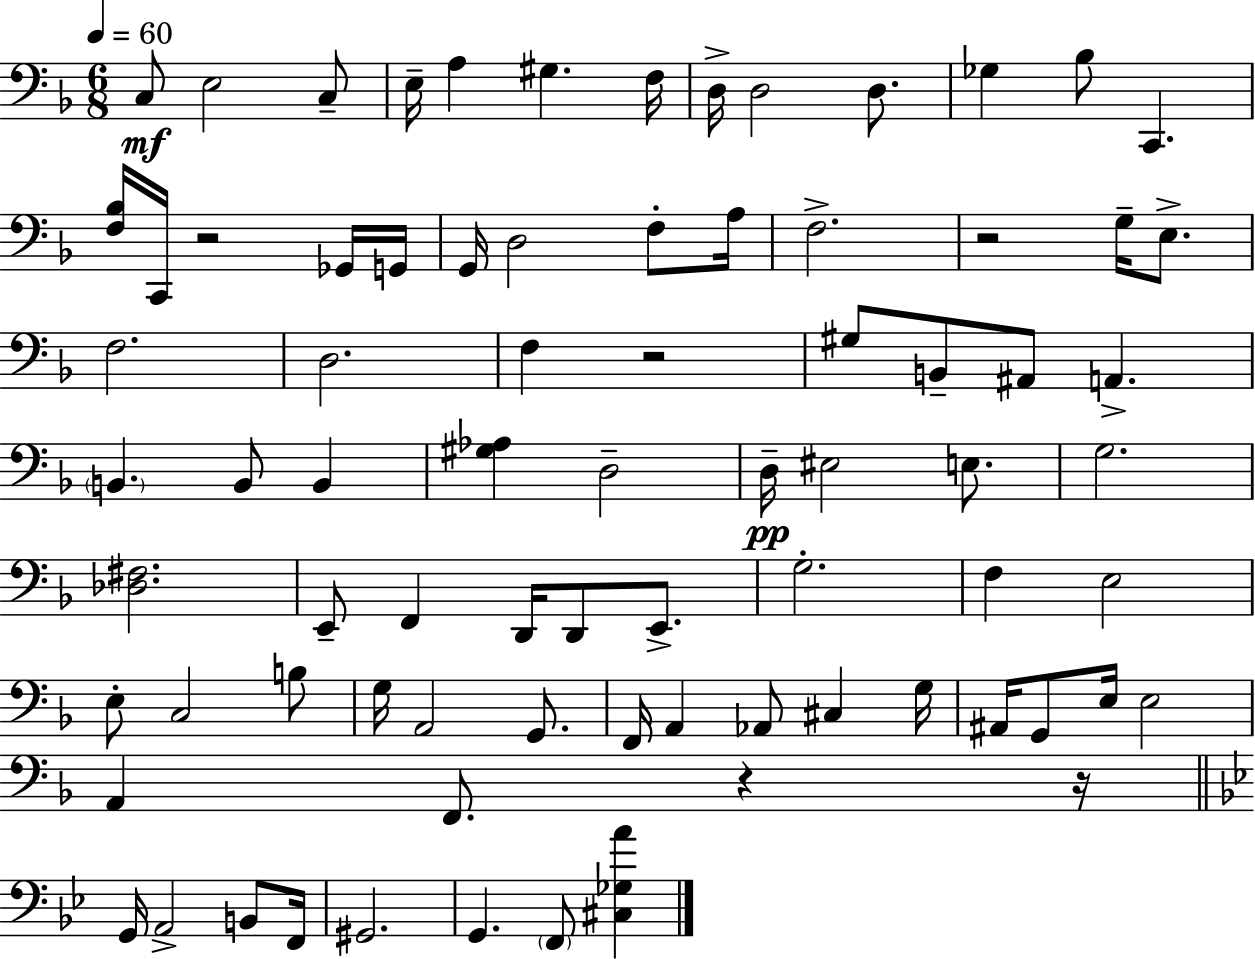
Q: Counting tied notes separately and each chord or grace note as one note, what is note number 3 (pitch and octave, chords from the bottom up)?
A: C3